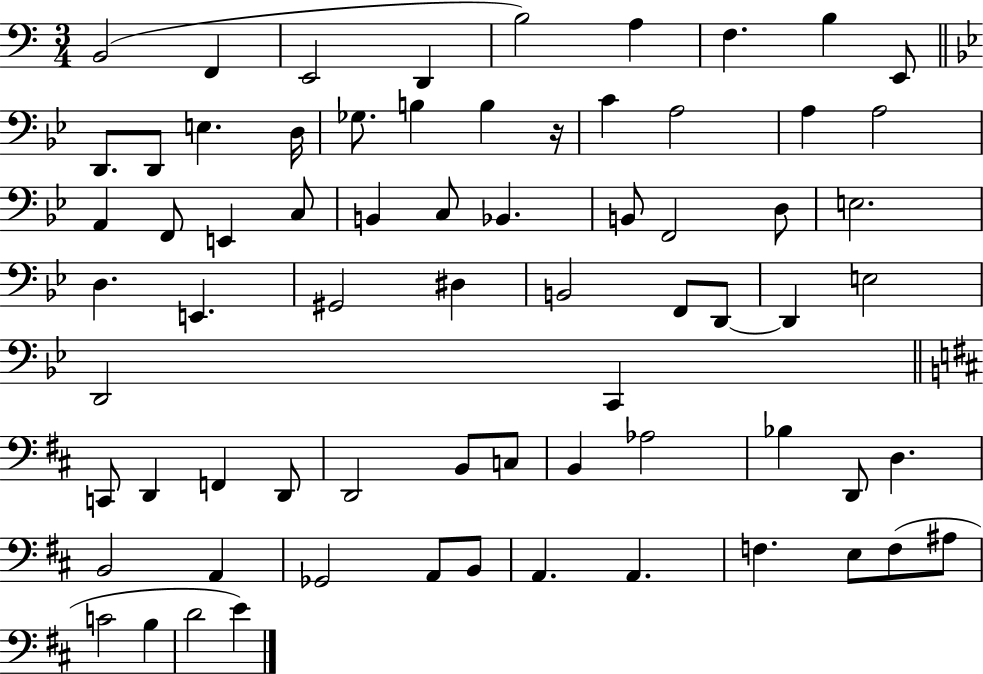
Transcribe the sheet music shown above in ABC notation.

X:1
T:
M:3/4
L:1/8
K:C clef=bass
(B,,4 F,,2 | E,,4 D,,2 | B,4) A,2 | F,3 B,2 E,, ||
K:Bb clef=bass
D,,3/2 D,, =E,3 D,/2 | _G,3/2 =B,2 =B,2 z/2 | C2 A,4 | A,2 A,4 |
A,,2 F,, =E,,2 C, | =B,,2 C, _B,,3 | =B,, F,,4 D, | =E,6 |
D,3 =E,,3 | ^G,,4 ^D,2 | =B,,4 F,, D,,- | D,,2 =E,4 |
D,,4 C,,2 ||
K:D clef=bass
=C,, D,,2 =F,,2 D,, | D,,4 B,, =C, | B,,2 _A,4 | _B,2 D,, D,3 |
B,,4 A,,2 | _G,,4 A,, B,, | A,,3 A,,3 | =F,3 E, (=F, ^A, |
=C4 B,2 | D4 E2) |]